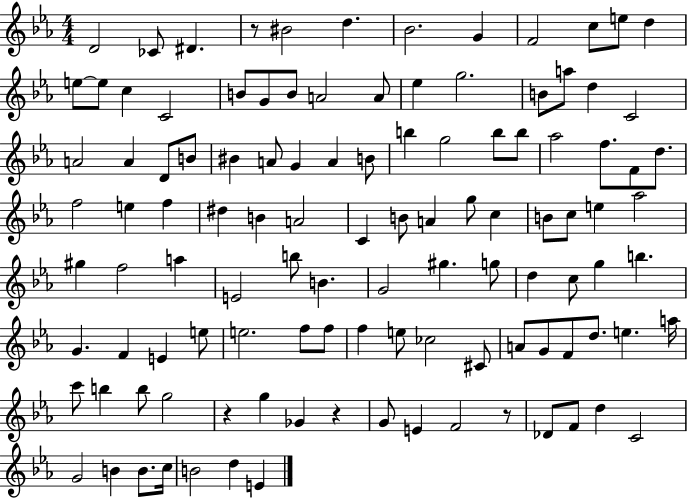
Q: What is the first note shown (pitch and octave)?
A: D4